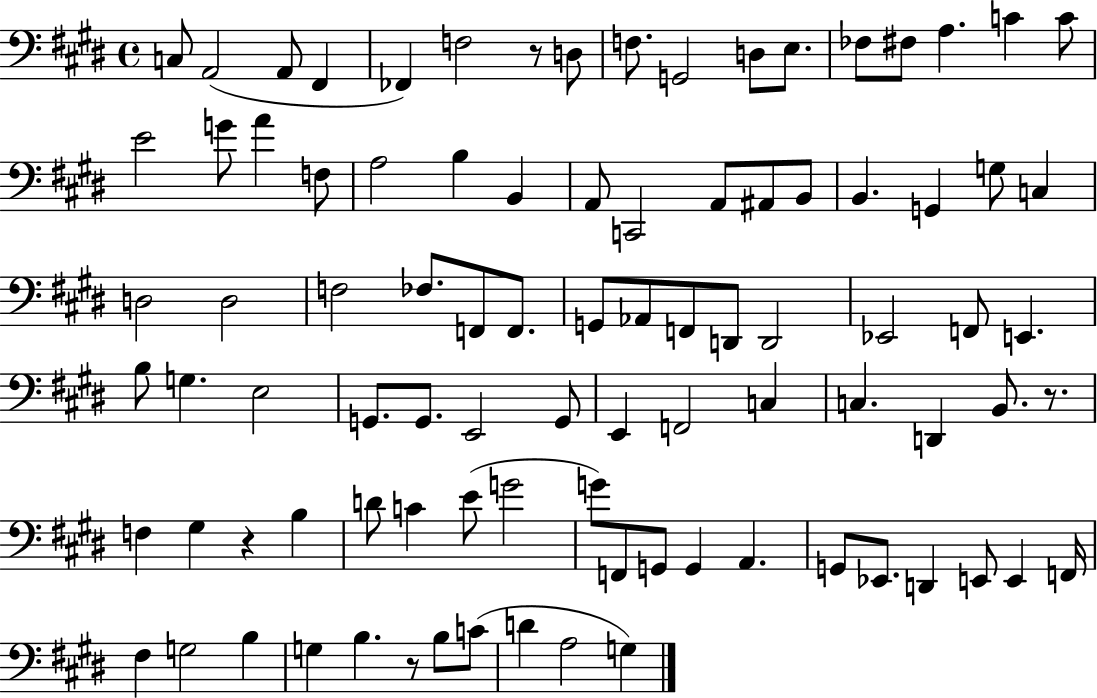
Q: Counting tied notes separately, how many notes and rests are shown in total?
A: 91